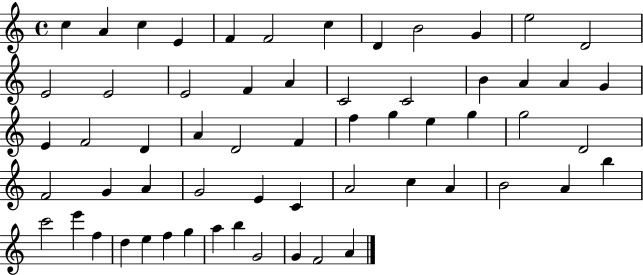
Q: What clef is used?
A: treble